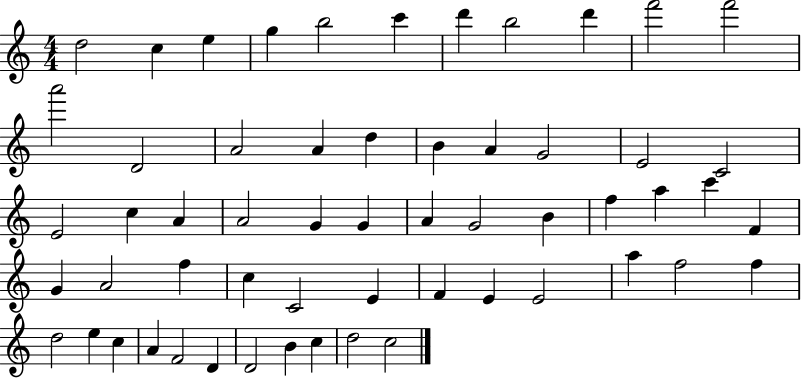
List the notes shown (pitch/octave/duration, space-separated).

D5/h C5/q E5/q G5/q B5/h C6/q D6/q B5/h D6/q F6/h F6/h A6/h D4/h A4/h A4/q D5/q B4/q A4/q G4/h E4/h C4/h E4/h C5/q A4/q A4/h G4/q G4/q A4/q G4/h B4/q F5/q A5/q C6/q F4/q G4/q A4/h F5/q C5/q C4/h E4/q F4/q E4/q E4/h A5/q F5/h F5/q D5/h E5/q C5/q A4/q F4/h D4/q D4/h B4/q C5/q D5/h C5/h